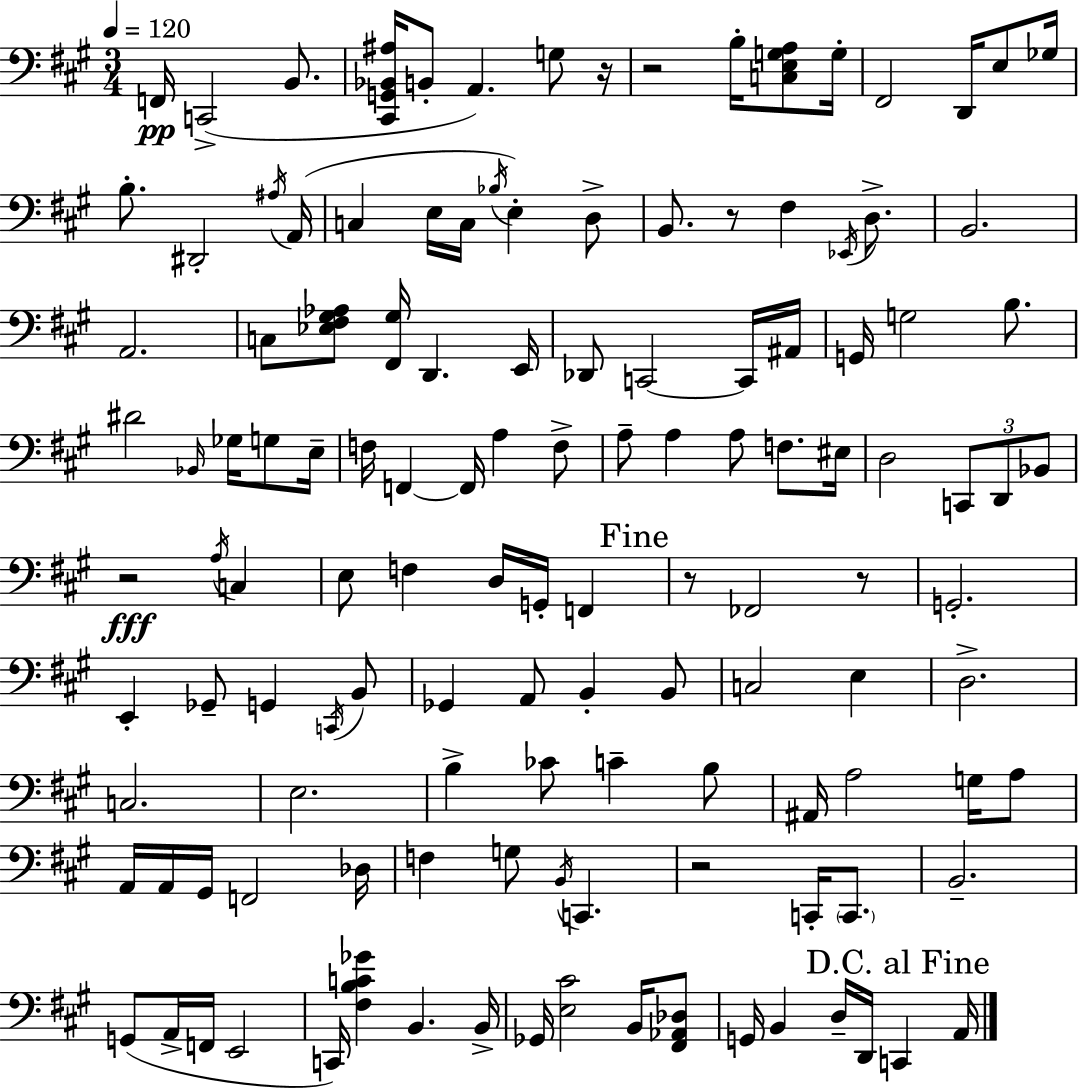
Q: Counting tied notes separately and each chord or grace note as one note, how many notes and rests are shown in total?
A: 129